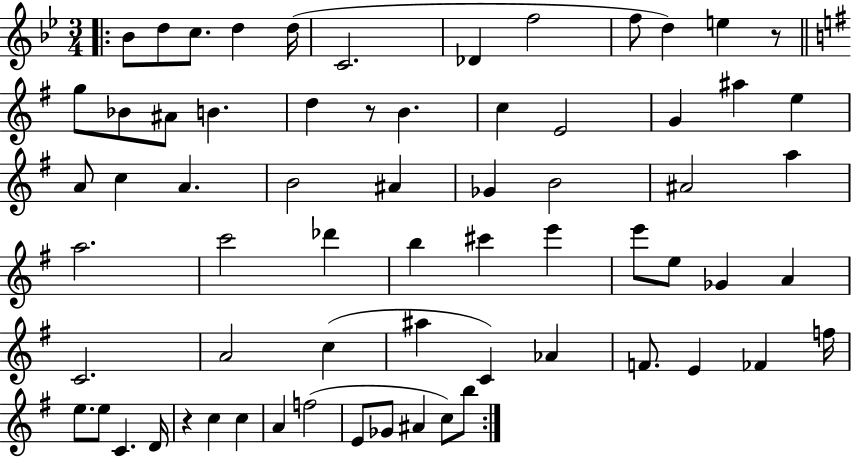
X:1
T:
M:3/4
L:1/8
K:Bb
|: B d c3/2 d2 (d/2 | C6 | _D2 f4 | f d2) =e2 z ||
K:G
g _B ^A =B3 | d2 z B3 | c2 E4 | G2 ^a2 e2 |
A c2 A3 | B4 ^A2 | _G2 B4 | ^A4 =a2 |
a6 | c'4 _d'2 | b2 ^c'2 e'2 | e' e _G2 A2 |
C6 | A4 (c2 | ^a2 C2) _A2 | =F3/2 E2 _F2 =f/2 |
e3/2 e C3 D/2 | z2 c2 c2 | A2 (=f4 | E _G ^A2 c) b :|